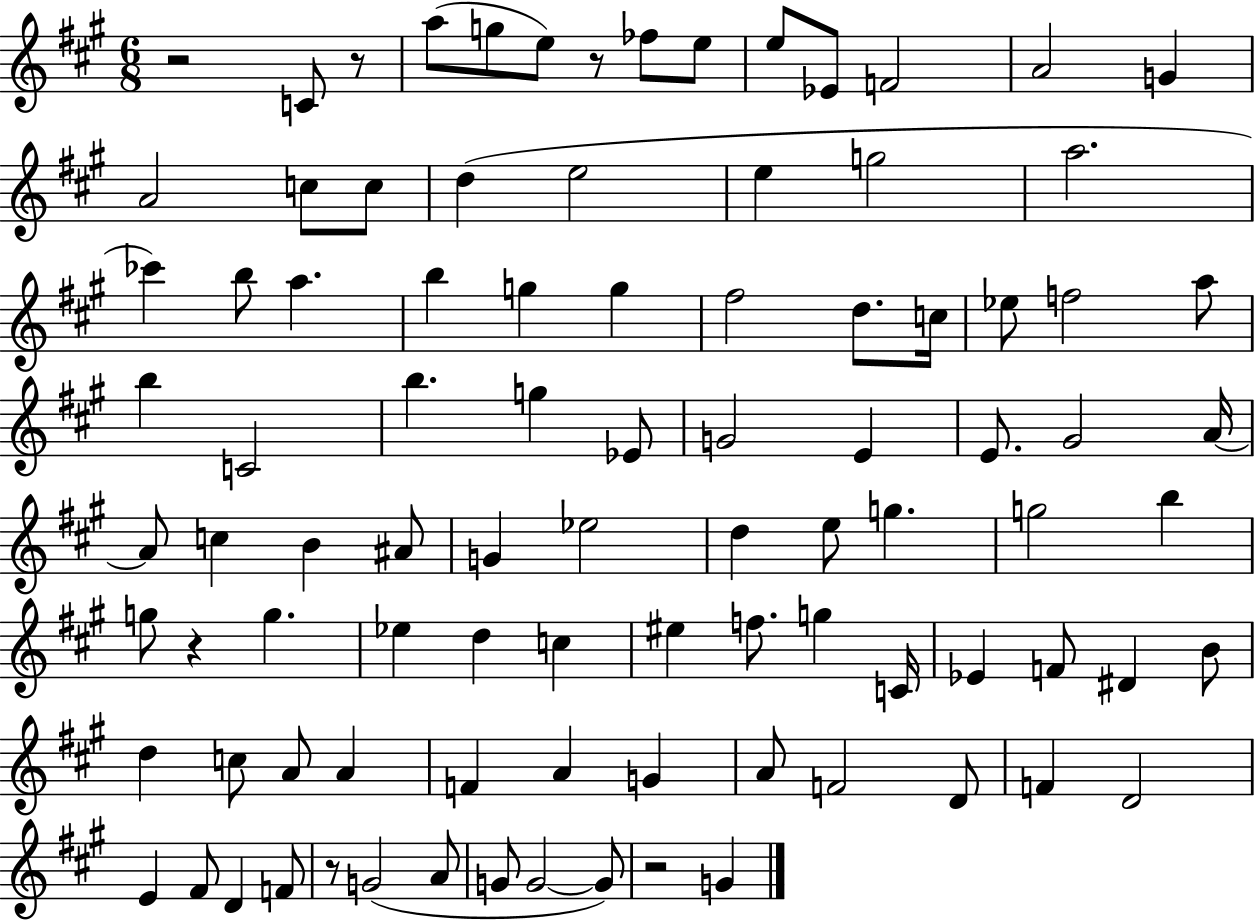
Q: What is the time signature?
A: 6/8